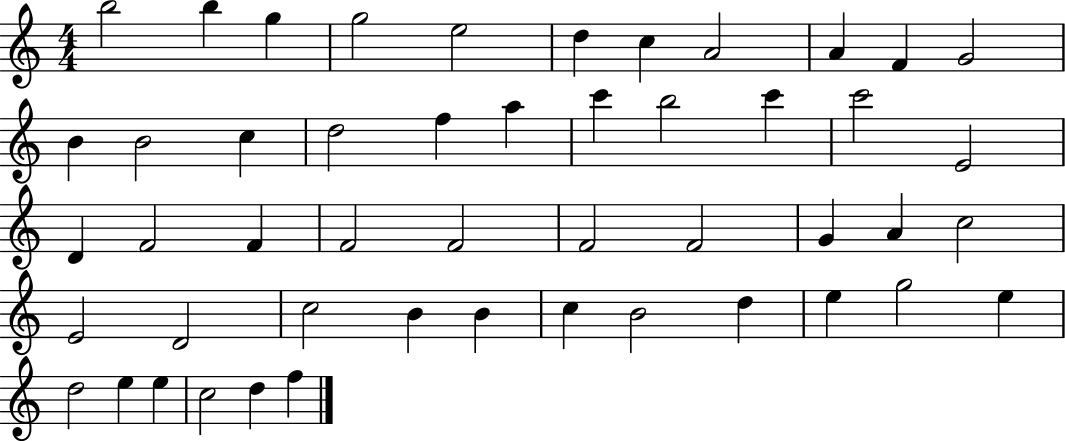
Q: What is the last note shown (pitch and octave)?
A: F5